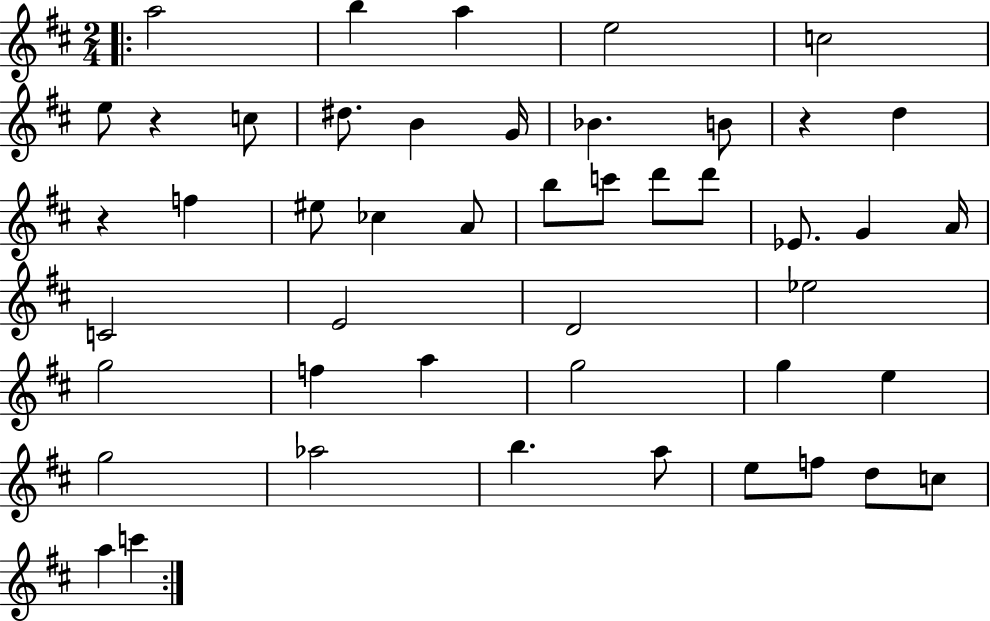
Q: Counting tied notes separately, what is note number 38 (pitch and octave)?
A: A5